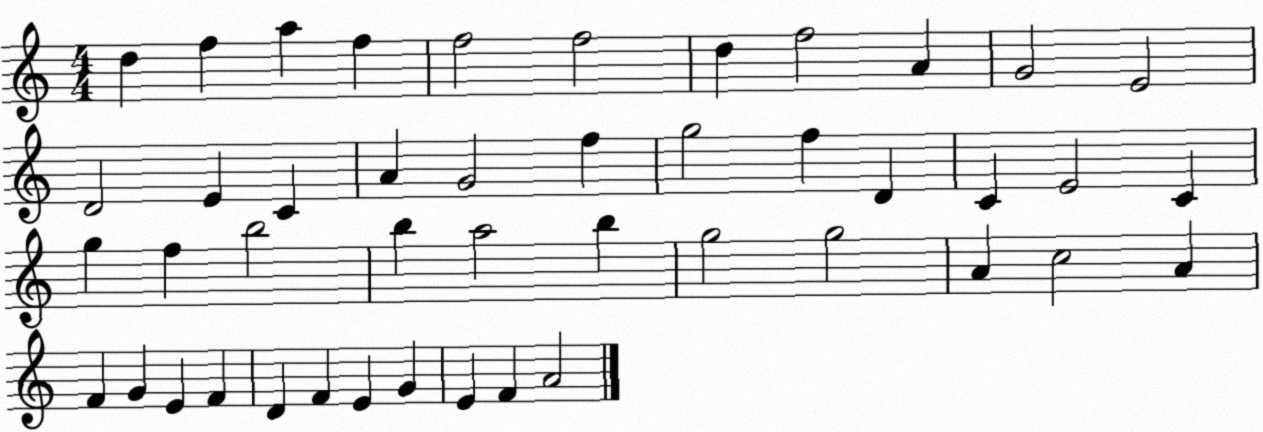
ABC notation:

X:1
T:
M:4/4
L:1/8
K:C
d2 f2 a2 f2 | f4 f4 | d2 f4 A2 | G4 E4 |
D4 E2 C2 | A2 G4 f2 | g4 f2 D2 | C2 E4 C2 |
g2 f2 b4 | b2 a4 b2 | g4 g4 | A2 c4 A2 |
F2 G2 E2 F2 | D2 F2 E2 G2 | E2 F2 A4 |]